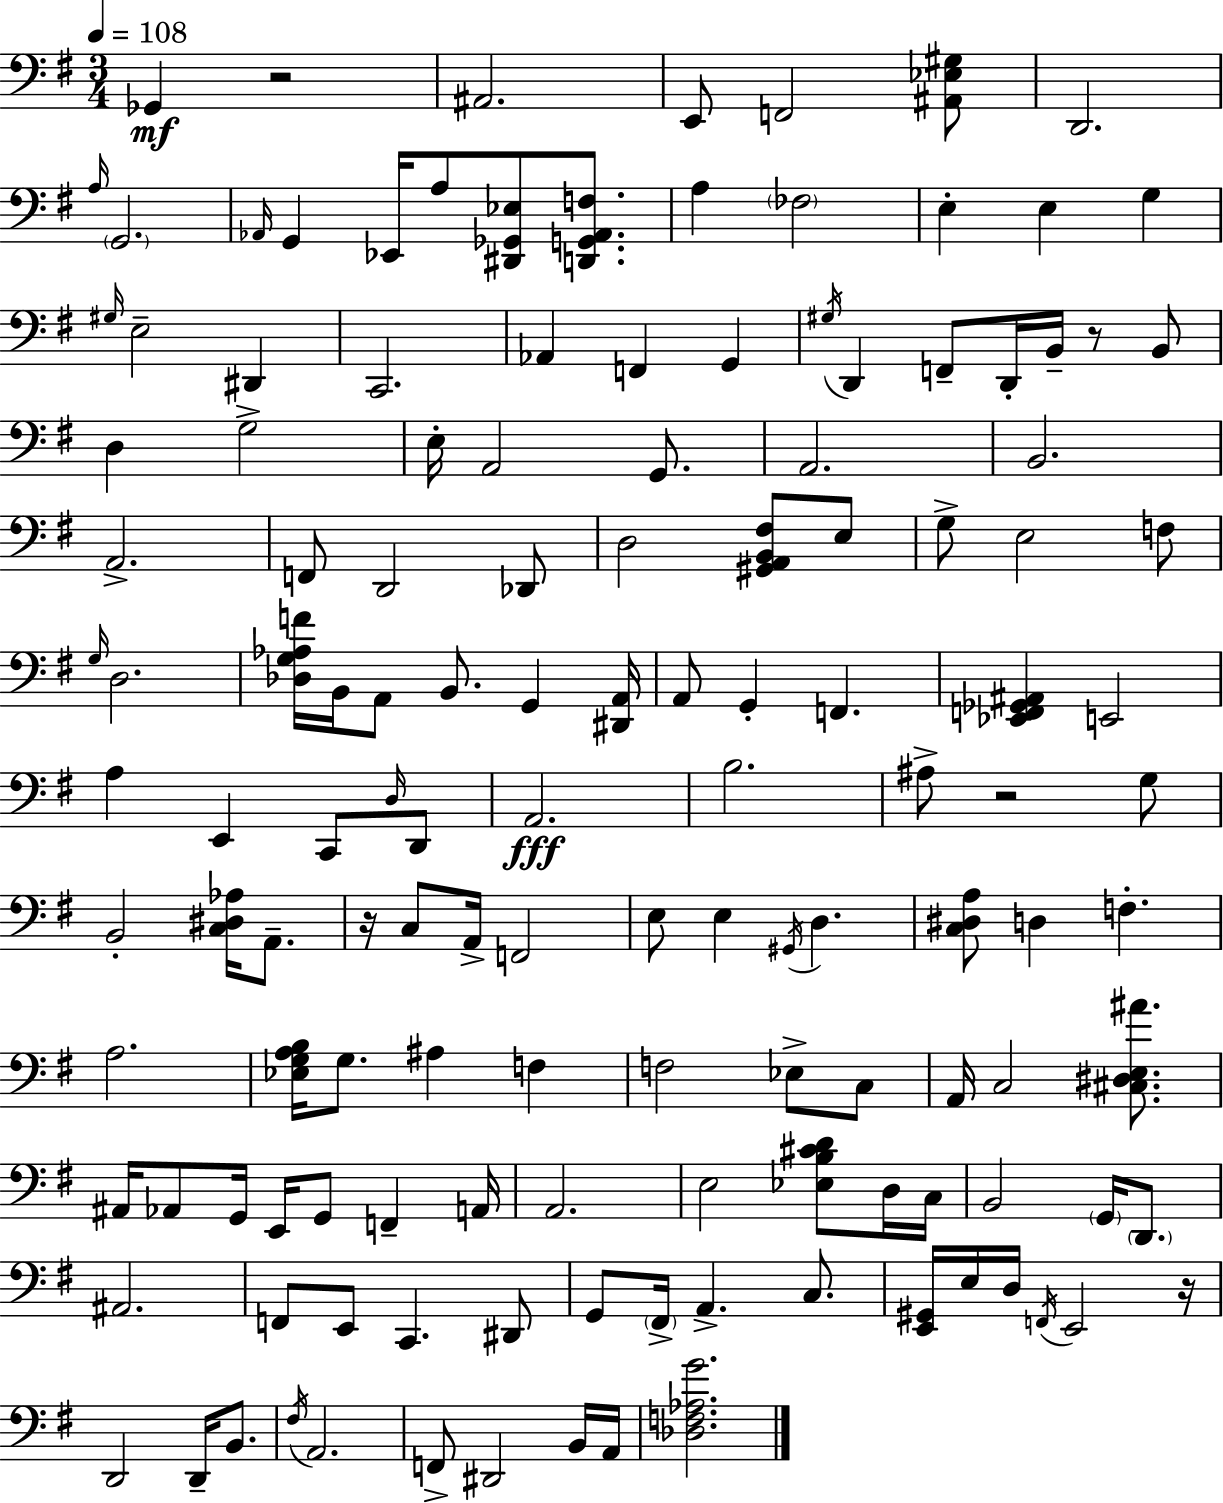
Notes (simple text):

Gb2/q R/h A#2/h. E2/e F2/h [A#2,Eb3,G#3]/e D2/h. {A3/s} G2/h. {Ab2/s} G2/q Eb2/s A3/e [D#2,Gb2,Eb3]/e [D2,G2,Ab2,F3]/e. A3/q Fb3/h E3/q E3/q G3/q {G#3/s} E3/h D#2/q C2/h. Ab2/q F2/q G2/q {G#3/s} D2/q F2/e D2/s B2/s R/e B2/e D3/q G3/h E3/s A2/h G2/e. A2/h. B2/h. A2/h. F2/e D2/h Db2/e D3/h [G#2,A2,B2,F#3]/e E3/e G3/e E3/h F3/e {G3/s} D3/h. [Db3,G3,Ab3,F4]/s B2/s A2/e B2/e. G2/q [D#2,A2]/s A2/e G2/q F2/q. [Eb2,F2,Gb2,A#2]/q E2/h A3/q E2/q C2/e {D3/s} D2/e A2/h. B3/h. A#3/e R/h G3/e B2/h [C3,D#3,Ab3]/s A2/e. R/s C3/e A2/s F2/h E3/e E3/q {G#2/s} D3/q. [C3,D#3,A3]/e D3/q F3/q. A3/h. [Eb3,G3,A3,B3]/s G3/e. A#3/q F3/q F3/h Eb3/e C3/e A2/s C3/h [C#3,D#3,E3,A#4]/e. A#2/s Ab2/e G2/s E2/s G2/e F2/q A2/s A2/h. E3/h [Eb3,B3,C#4,D4]/e D3/s C3/s B2/h G2/s D2/e. A#2/h. F2/e E2/e C2/q. D#2/e G2/e F#2/s A2/q. C3/e. [E2,G#2]/s E3/s D3/s {F2/s} E2/h R/s D2/h D2/s B2/e. {F#3/s} A2/h. F2/e D#2/h B2/s A2/s [Db3,F3,Ab3,G4]/h.